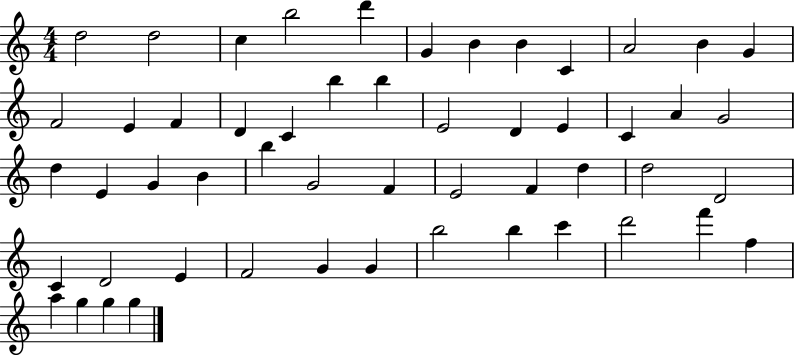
D5/h D5/h C5/q B5/h D6/q G4/q B4/q B4/q C4/q A4/h B4/q G4/q F4/h E4/q F4/q D4/q C4/q B5/q B5/q E4/h D4/q E4/q C4/q A4/q G4/h D5/q E4/q G4/q B4/q B5/q G4/h F4/q E4/h F4/q D5/q D5/h D4/h C4/q D4/h E4/q F4/h G4/q G4/q B5/h B5/q C6/q D6/h F6/q F5/q A5/q G5/q G5/q G5/q